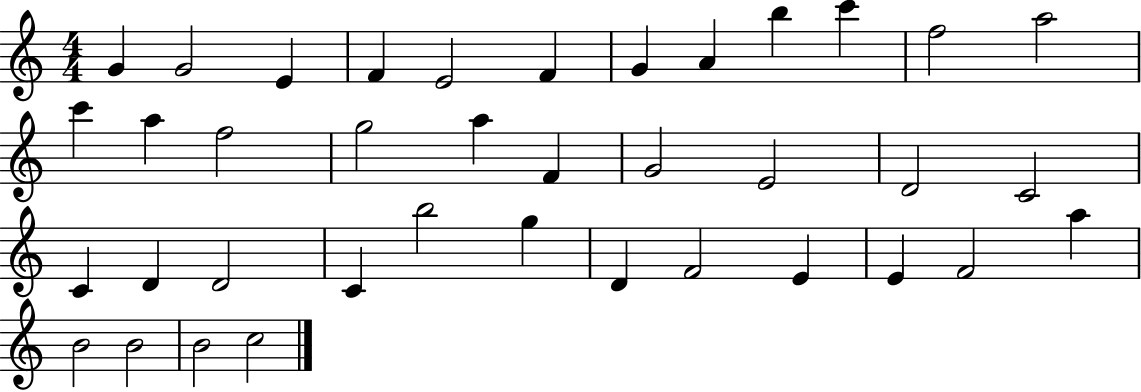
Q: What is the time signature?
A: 4/4